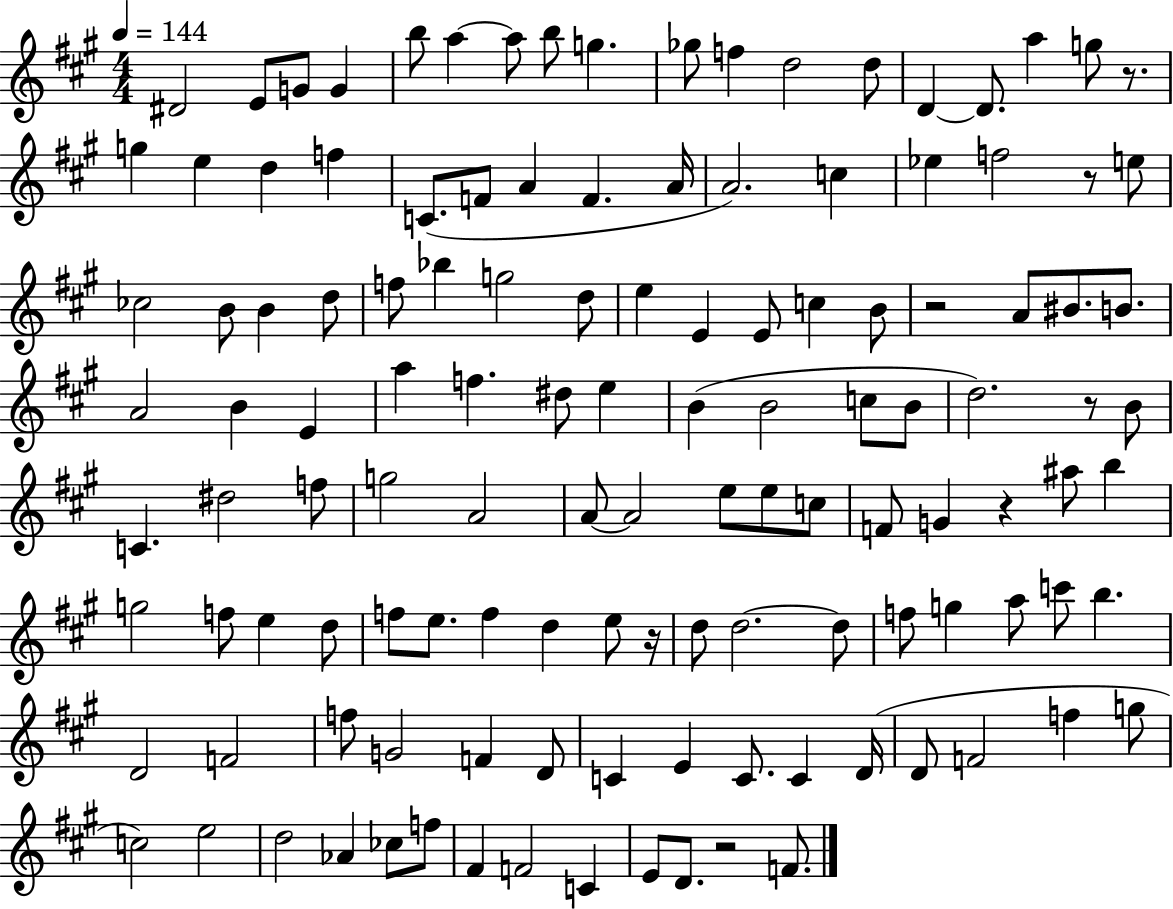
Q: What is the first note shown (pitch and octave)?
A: D#4